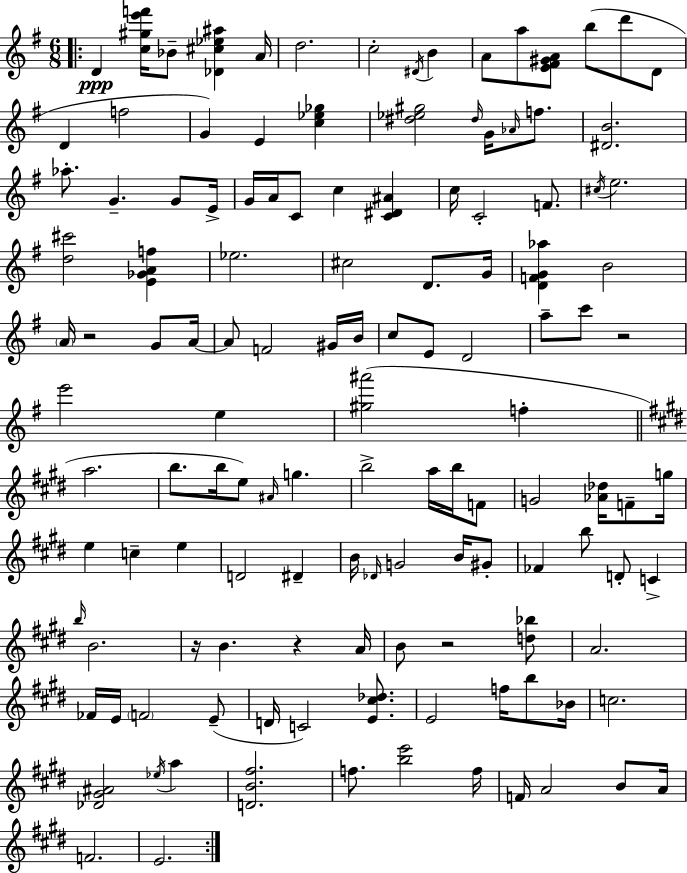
{
  \clef treble
  \numericTimeSignature
  \time 6/8
  \key g \major
  \repeat volta 2 { \bar ".|:" d'4\ppp <c'' gis'' e''' f'''>16 bes'8-- <des' cis'' ees'' ais''>4 a'16 | d''2. | c''2-. \acciaccatura { dis'16 } b'4 | a'8 a''8 <e' fis' gis' a'>8 b''8( d'''8 d'8 | \break d'4 f''2 | g'4) e'4 <c'' ees'' ges''>4 | <dis'' ees'' gis''>2 \grace { dis''16 } g'16 \grace { aes'16 } f''8. | <dis' b'>2. | \break aes''8.-. g'4.-- g'8 e'16-> | g'16 a'16 c'8 c''4 <c' dis' ais'>4 | c''16 c'2-. f'8. | \acciaccatura { cis''16 } e''2. | \break <d'' cis'''>2 <e' ges' a' f''>4 | ees''2. | cis''2 d'8. g'16 | <d' f' g' aes''>4 b'2 | \break \parenthesize a'16 r2 g'8 a'16~ | a'8 f'2 gis'16 b'16 | c''8 e'8 d'2 | a''8-- c'''8 r2 | \break e'''2 e''4 | <gis'' ais'''>2( f''4-. | \bar "||" \break \key e \major a''2. | b''8. b''16 e''8) \grace { ais'16 } g''4. | b''2-> a''16 b''16 f'8 | g'2 <aes' des''>16 f'8-- g''16 | \break e''4 c''4-- e''4 | d'2 dis'4-- | b'16 \grace { des'16 } g'2 b'16 gis'8-. | fes'4 b''8 d'8-. c'4-> | \break \grace { b''16 } b'2. | r16 b'4. r4 a'16 | b'8 r2 <d'' bes''>8 | a'2. | \break fes'16 e'16 \parenthesize f'2 e'8--( | d'16 c'2) <e' cis'' des''>8. | e'2 f''16 b''8 bes'16 | c''2. | \break <des' gis' ais'>2 \acciaccatura { ees''16 } a''4 | <d' b' fis''>2. | f''8. <b'' e'''>2 f''16 | f'16 a'2 b'8 a'16 | \break f'2. | e'2. | }
}